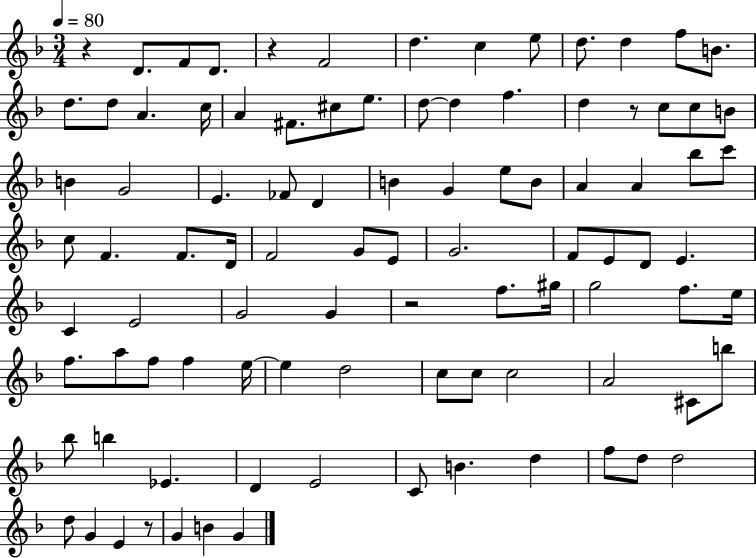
X:1
T:
M:3/4
L:1/8
Q:1/4=80
K:F
z2 D3/2 F D3/2 | z2 F4 | d3 c2 e | d3/2 d2 f =B3/2 |
d3/2 d A3 c/2 | A2 ^F3/2 ^c e3/2 | d- d2 f3 | d2 z c c =B |
=B2 G4 | E3 _F D2 | =B2 G2 e =B | A2 A2 b c' |
c F3 F3/2 D/2 | F4 G E | G6 | F E D E3 |
C2 E4 | G4 G2 | z4 f3/2 ^g/2 | g4 f3/2 e/2 |
f3/2 a f f2 e/2- | e2 d4 | c c c4 | A4 ^C =b |
b =b2 _E3 | D2 E4 | C =B3 d2 | f d d4 |
d G2 E2 z | G2 =B2 G2 |]